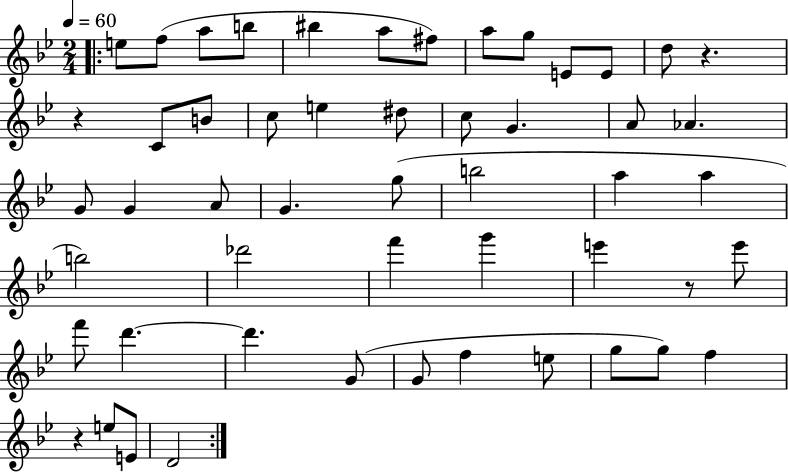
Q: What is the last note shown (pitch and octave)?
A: D4